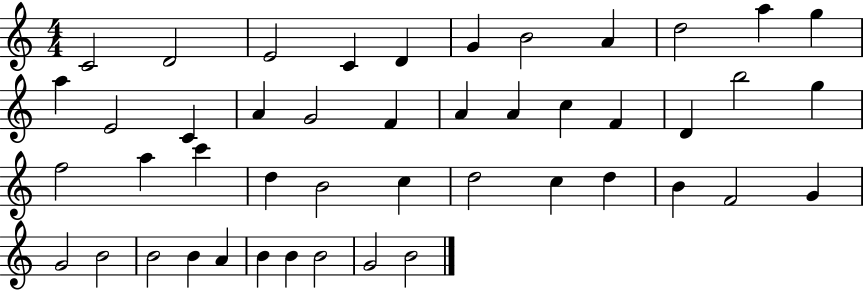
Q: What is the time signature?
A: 4/4